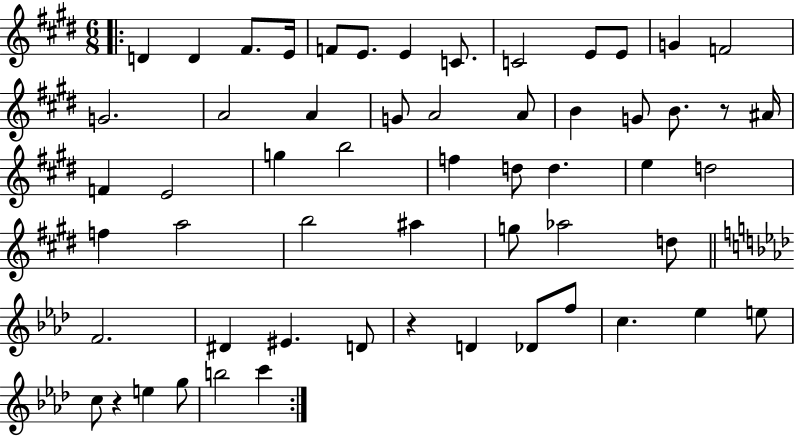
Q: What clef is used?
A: treble